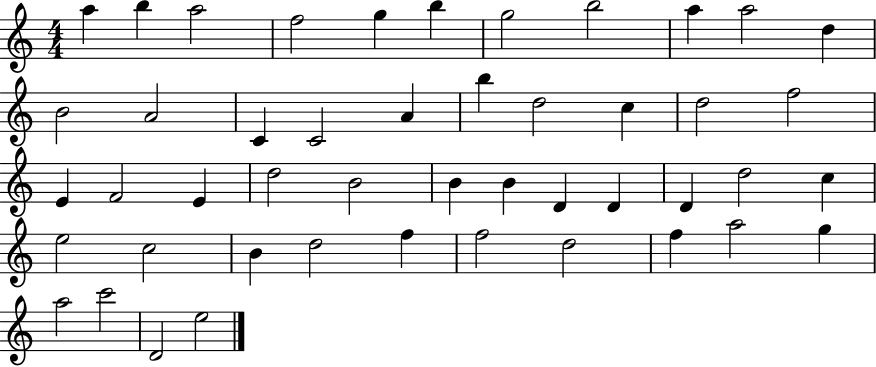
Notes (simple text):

A5/q B5/q A5/h F5/h G5/q B5/q G5/h B5/h A5/q A5/h D5/q B4/h A4/h C4/q C4/h A4/q B5/q D5/h C5/q D5/h F5/h E4/q F4/h E4/q D5/h B4/h B4/q B4/q D4/q D4/q D4/q D5/h C5/q E5/h C5/h B4/q D5/h F5/q F5/h D5/h F5/q A5/h G5/q A5/h C6/h D4/h E5/h